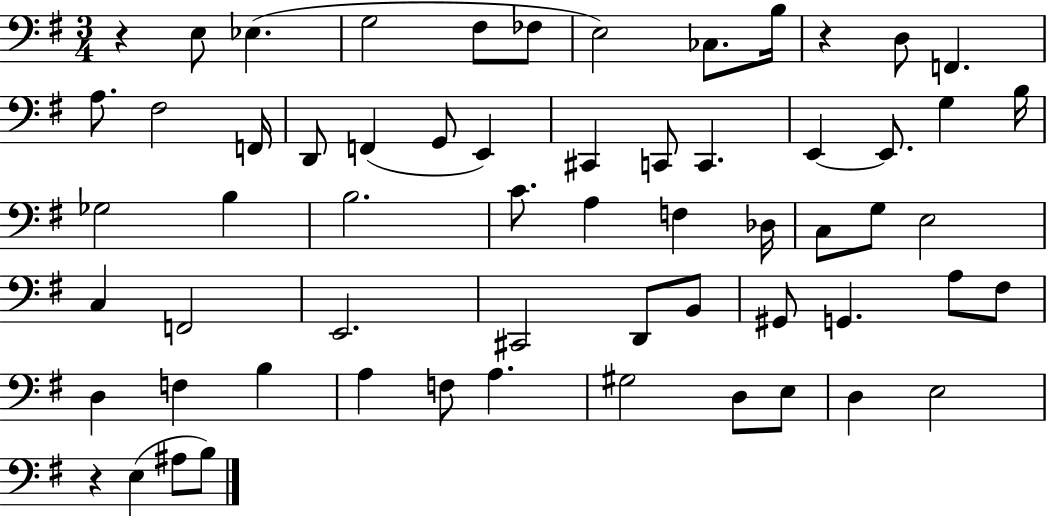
{
  \clef bass
  \numericTimeSignature
  \time 3/4
  \key g \major
  r4 e8 ees4.( | g2 fis8 fes8 | e2) ces8. b16 | r4 d8 f,4. | \break a8. fis2 f,16 | d,8 f,4( g,8 e,4) | cis,4 c,8 c,4. | e,4~ e,8. g4 b16 | \break ges2 b4 | b2. | c'8. a4 f4 des16 | c8 g8 e2 | \break c4 f,2 | e,2. | cis,2 d,8 b,8 | gis,8 g,4. a8 fis8 | \break d4 f4 b4 | a4 f8 a4. | gis2 d8 e8 | d4 e2 | \break r4 e4( ais8 b8) | \bar "|."
}